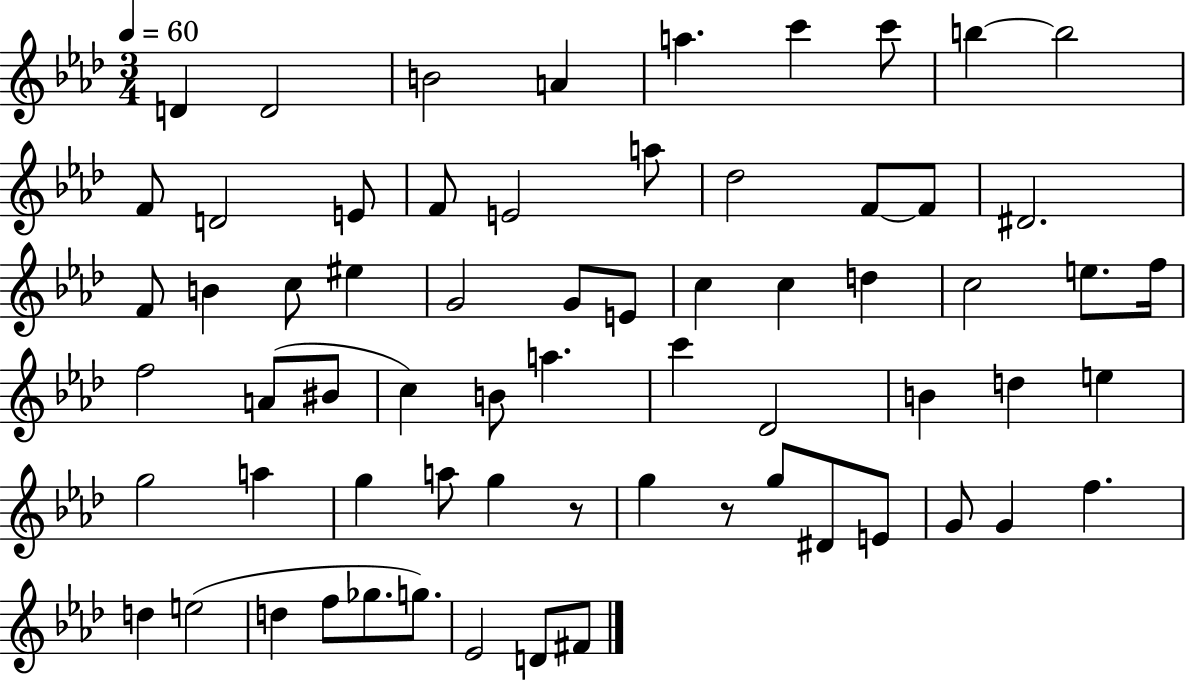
{
  \clef treble
  \numericTimeSignature
  \time 3/4
  \key aes \major
  \tempo 4 = 60
  d'4 d'2 | b'2 a'4 | a''4. c'''4 c'''8 | b''4~ b''2 | \break f'8 d'2 e'8 | f'8 e'2 a''8 | des''2 f'8~ f'8 | dis'2. | \break f'8 b'4 c''8 eis''4 | g'2 g'8 e'8 | c''4 c''4 d''4 | c''2 e''8. f''16 | \break f''2 a'8( bis'8 | c''4) b'8 a''4. | c'''4 des'2 | b'4 d''4 e''4 | \break g''2 a''4 | g''4 a''8 g''4 r8 | g''4 r8 g''8 dis'8 e'8 | g'8 g'4 f''4. | \break d''4 e''2( | d''4 f''8 ges''8. g''8.) | ees'2 d'8 fis'8 | \bar "|."
}